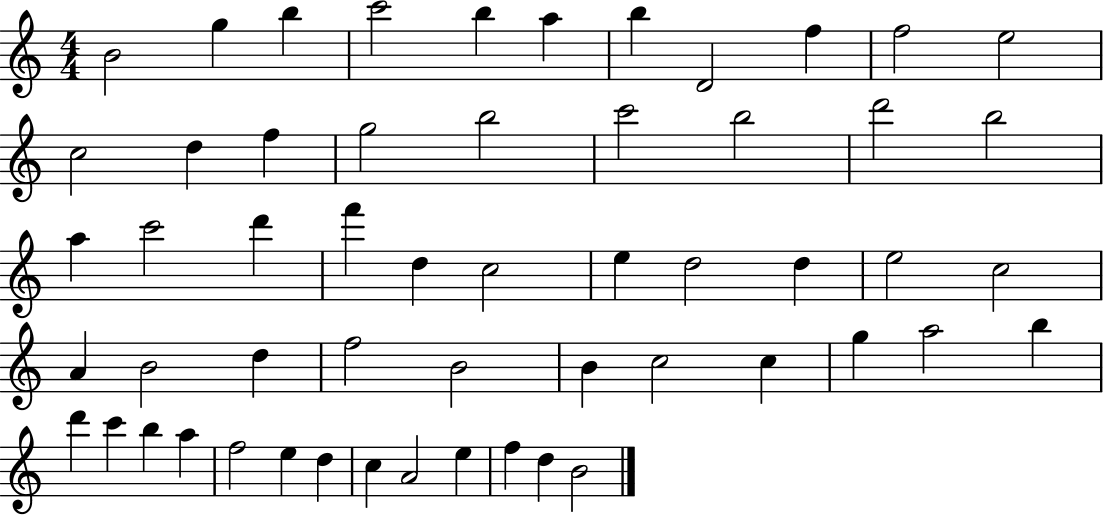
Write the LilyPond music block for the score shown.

{
  \clef treble
  \numericTimeSignature
  \time 4/4
  \key c \major
  b'2 g''4 b''4 | c'''2 b''4 a''4 | b''4 d'2 f''4 | f''2 e''2 | \break c''2 d''4 f''4 | g''2 b''2 | c'''2 b''2 | d'''2 b''2 | \break a''4 c'''2 d'''4 | f'''4 d''4 c''2 | e''4 d''2 d''4 | e''2 c''2 | \break a'4 b'2 d''4 | f''2 b'2 | b'4 c''2 c''4 | g''4 a''2 b''4 | \break d'''4 c'''4 b''4 a''4 | f''2 e''4 d''4 | c''4 a'2 e''4 | f''4 d''4 b'2 | \break \bar "|."
}